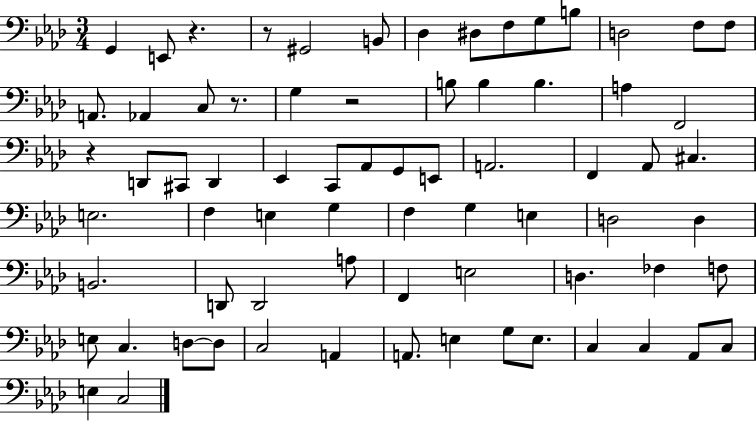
{
  \clef bass
  \numericTimeSignature
  \time 3/4
  \key aes \major
  g,4 e,8 r4. | r8 gis,2 b,8 | des4 dis8 f8 g8 b8 | d2 f8 f8 | \break a,8. aes,4 c8 r8. | g4 r2 | b8 b4 b4. | a4 f,2 | \break r4 d,8 cis,8 d,4 | ees,4 c,8 aes,8 g,8 e,8 | a,2. | f,4 aes,8 cis4. | \break e2. | f4 e4 g4 | f4 g4 e4 | d2 d4 | \break b,2. | d,8 d,2 a8 | f,4 e2 | d4. fes4 f8 | \break e8 c4. d8~ d8 | c2 a,4 | a,8. e4 g8 e8. | c4 c4 aes,8 c8 | \break e4 c2 | \bar "|."
}